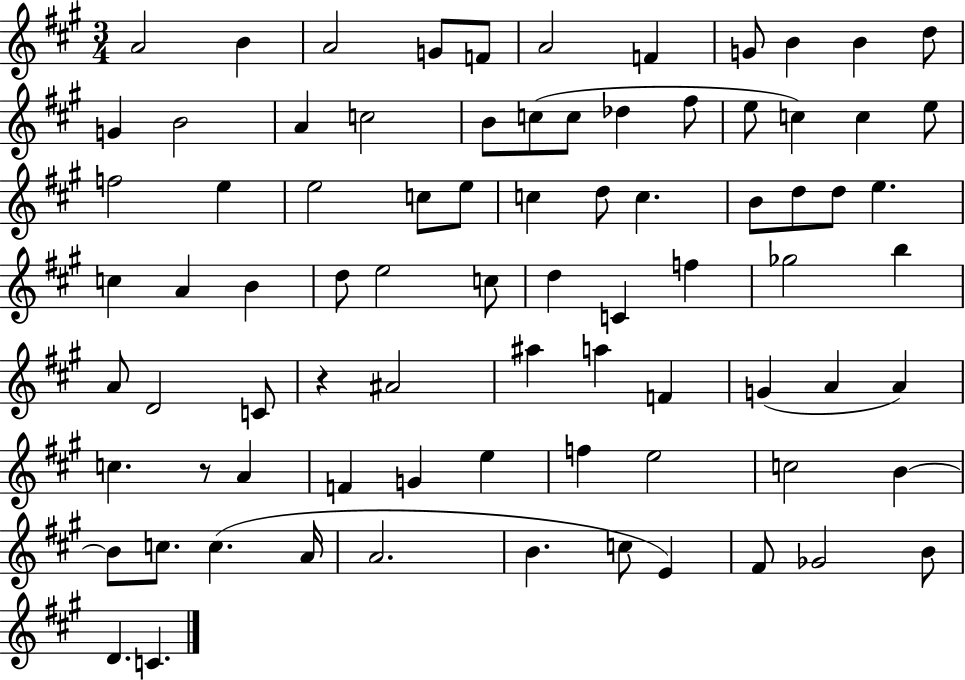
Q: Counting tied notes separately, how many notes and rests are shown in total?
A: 81